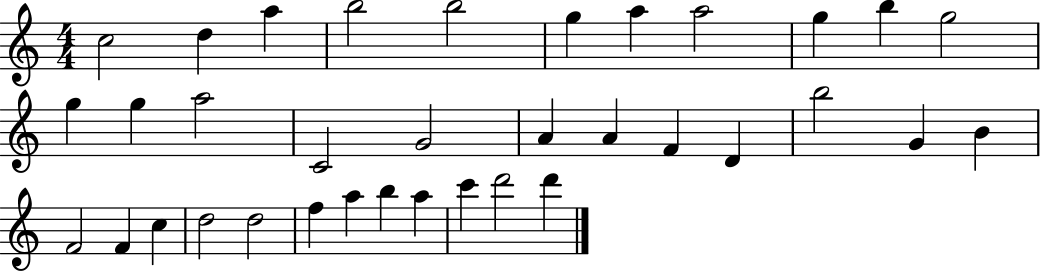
C5/h D5/q A5/q B5/h B5/h G5/q A5/q A5/h G5/q B5/q G5/h G5/q G5/q A5/h C4/h G4/h A4/q A4/q F4/q D4/q B5/h G4/q B4/q F4/h F4/q C5/q D5/h D5/h F5/q A5/q B5/q A5/q C6/q D6/h D6/q